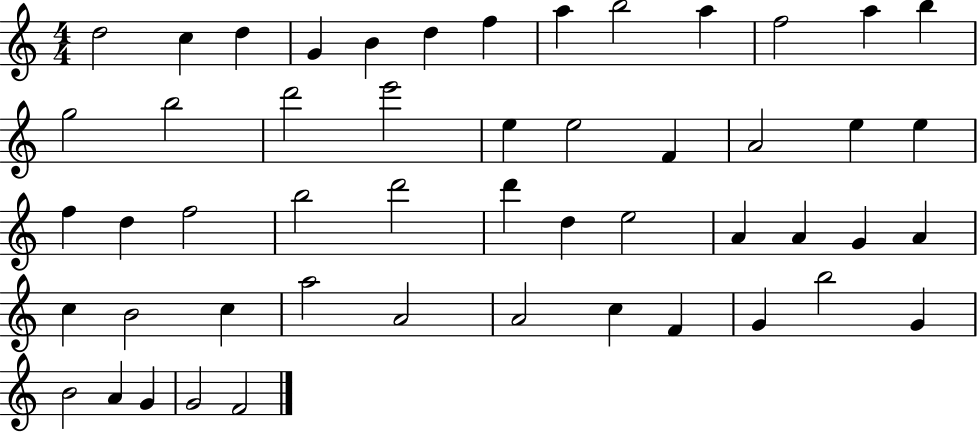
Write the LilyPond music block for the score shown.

{
  \clef treble
  \numericTimeSignature
  \time 4/4
  \key c \major
  d''2 c''4 d''4 | g'4 b'4 d''4 f''4 | a''4 b''2 a''4 | f''2 a''4 b''4 | \break g''2 b''2 | d'''2 e'''2 | e''4 e''2 f'4 | a'2 e''4 e''4 | \break f''4 d''4 f''2 | b''2 d'''2 | d'''4 d''4 e''2 | a'4 a'4 g'4 a'4 | \break c''4 b'2 c''4 | a''2 a'2 | a'2 c''4 f'4 | g'4 b''2 g'4 | \break b'2 a'4 g'4 | g'2 f'2 | \bar "|."
}